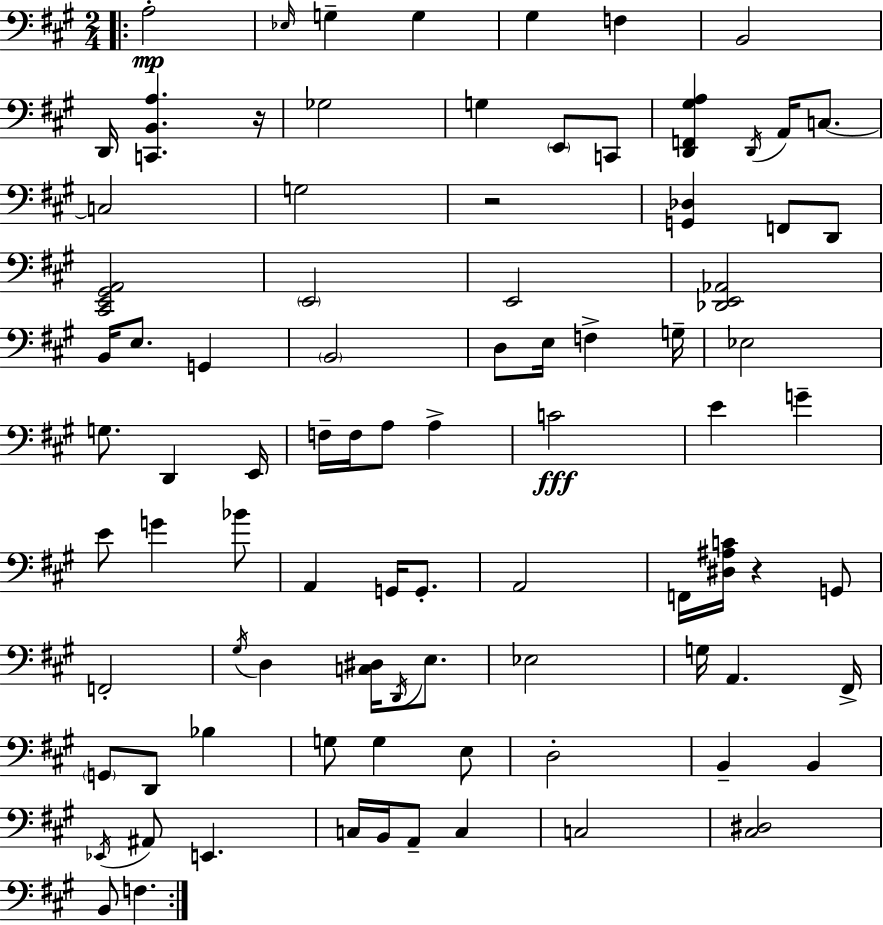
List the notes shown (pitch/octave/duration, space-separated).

A3/h {Eb3/s} G3/q G3/q G#3/q F3/q B2/h D2/s [C2,B2,A3]/q. R/s Gb3/h G3/q E2/e C2/e [D2,F2,G#3,A3]/q {D2/s} A2/s C3/e. C3/h G3/h R/h [G2,Db3]/q F2/e D2/e [C#2,E2,G#2,A2]/h E2/h E2/h [Db2,E2,Ab2]/h B2/s E3/e. G2/q B2/h D3/e E3/s F3/q G3/s Eb3/h G3/e. D2/q E2/s F3/s F3/s A3/e A3/q C4/h E4/q G4/q E4/e G4/q Bb4/e A2/q G2/s G2/e. A2/h F2/s [D#3,A#3,C4]/s R/q G2/e F2/h {G#3/s} D3/q [C3,D#3]/s {D2/s} E3/e. Eb3/h G3/s A2/q. F#2/s G2/e D2/e Bb3/q G3/e G3/q E3/e D3/h B2/q B2/q {Eb2/s} A#2/e E2/q. C3/s B2/s A2/e C3/q C3/h [C#3,D#3]/h B2/e F3/q.